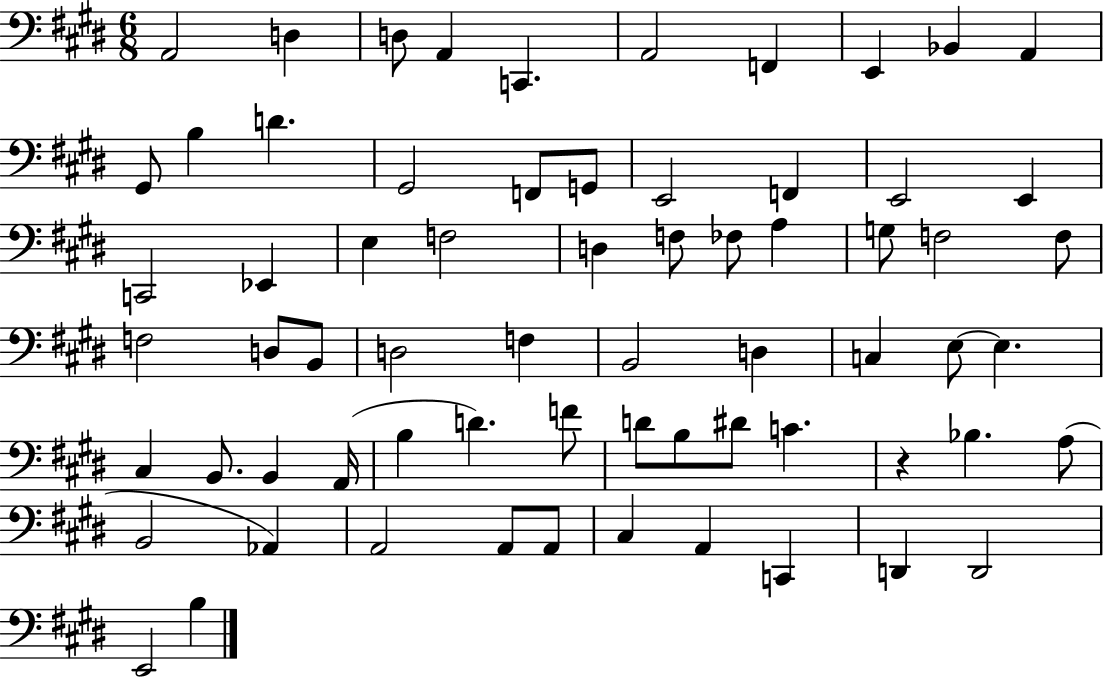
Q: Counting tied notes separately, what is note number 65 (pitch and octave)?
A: E2